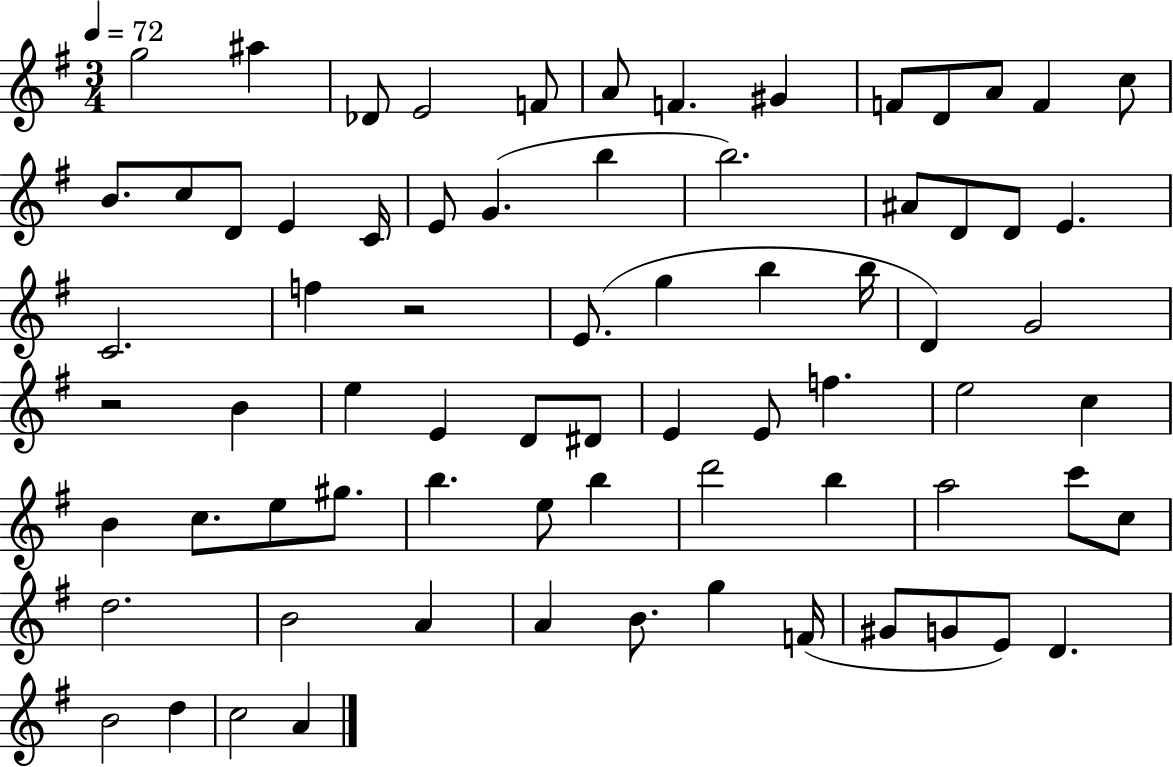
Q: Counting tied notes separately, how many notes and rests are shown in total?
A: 73